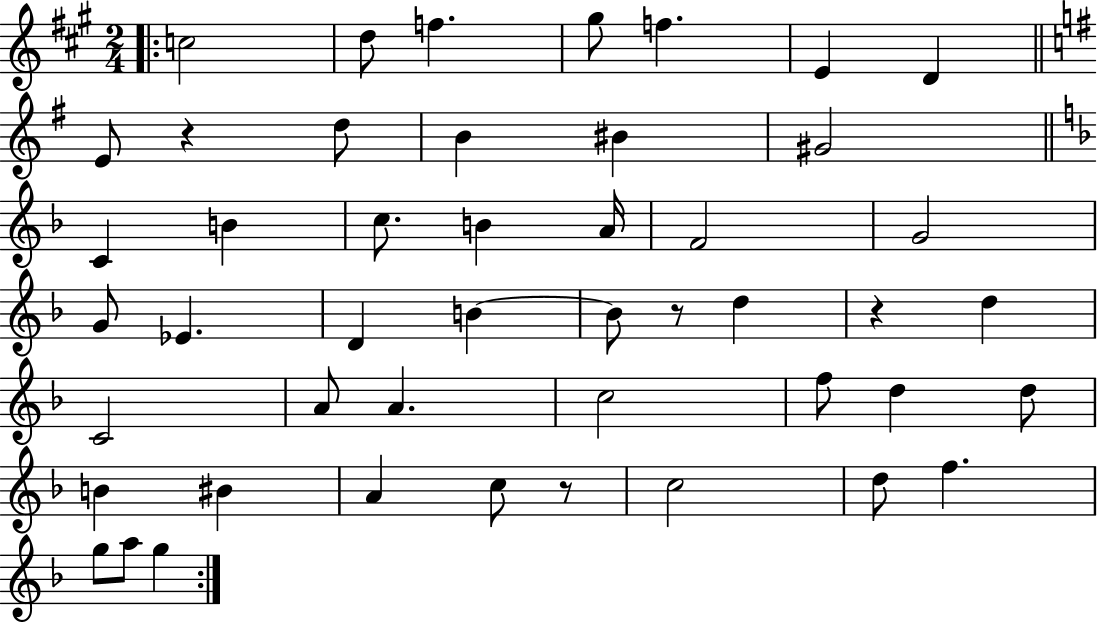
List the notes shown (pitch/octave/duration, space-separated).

C5/h D5/e F5/q. G#5/e F5/q. E4/q D4/q E4/e R/q D5/e B4/q B#4/q G#4/h C4/q B4/q C5/e. B4/q A4/s F4/h G4/h G4/e Eb4/q. D4/q B4/q B4/e R/e D5/q R/q D5/q C4/h A4/e A4/q. C5/h F5/e D5/q D5/e B4/q B#4/q A4/q C5/e R/e C5/h D5/e F5/q. G5/e A5/e G5/q